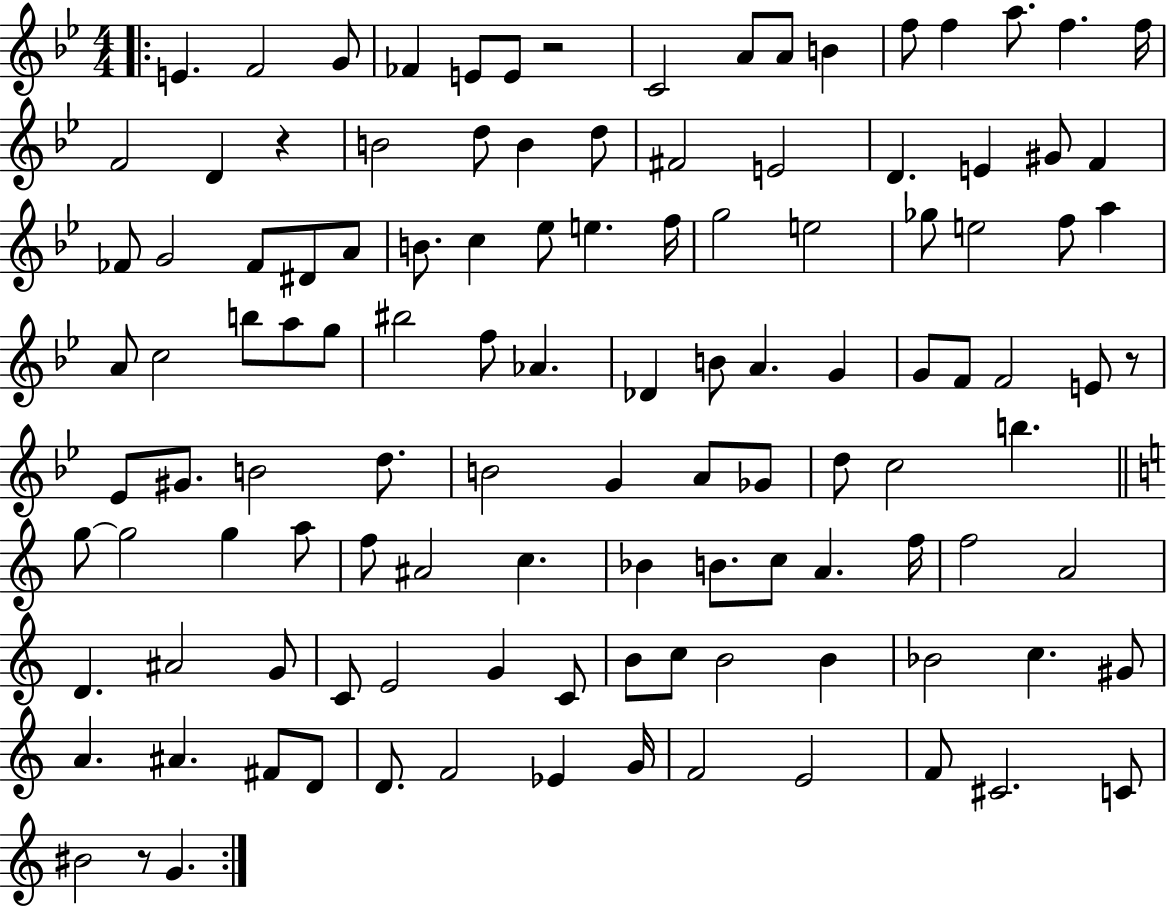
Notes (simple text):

E4/q. F4/h G4/e Fb4/q E4/e E4/e R/h C4/h A4/e A4/e B4/q F5/e F5/q A5/e. F5/q. F5/s F4/h D4/q R/q B4/h D5/e B4/q D5/e F#4/h E4/h D4/q. E4/q G#4/e F4/q Fb4/e G4/h Fb4/e D#4/e A4/e B4/e. C5/q Eb5/e E5/q. F5/s G5/h E5/h Gb5/e E5/h F5/e A5/q A4/e C5/h B5/e A5/e G5/e B#5/h F5/e Ab4/q. Db4/q B4/e A4/q. G4/q G4/e F4/e F4/h E4/e R/e Eb4/e G#4/e. B4/h D5/e. B4/h G4/q A4/e Gb4/e D5/e C5/h B5/q. G5/e G5/h G5/q A5/e F5/e A#4/h C5/q. Bb4/q B4/e. C5/e A4/q. F5/s F5/h A4/h D4/q. A#4/h G4/e C4/e E4/h G4/q C4/e B4/e C5/e B4/h B4/q Bb4/h C5/q. G#4/e A4/q. A#4/q. F#4/e D4/e D4/e. F4/h Eb4/q G4/s F4/h E4/h F4/e C#4/h. C4/e B#4/h R/e G4/q.